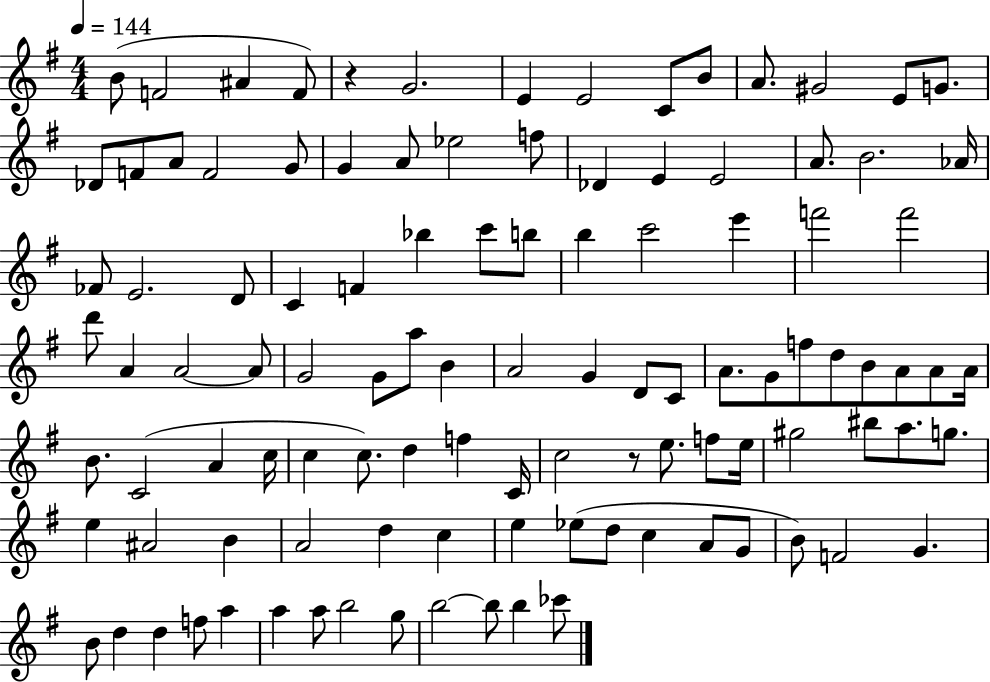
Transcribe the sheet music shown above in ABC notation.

X:1
T:
M:4/4
L:1/8
Q:1/4=144
K:G
(B =F4 ^A2 =F) | z2 G6 | E2 E4 C B | A3/2 ^G4 E =G3/2 |
_D =F A =F4 G | G2 A _e4 =f | _D2 E2 E4 | A3/2 B6 _A/2 |
_F E6 D | C2 =F2 _b2 c' =b | b2 c'4 e'2 | =f'4 =f'4 |
d' A2 A4- A | G4 G a B2 | A4 G2 D C | A3/2 G =f d B A A A/2 |
B3/2 (C4 A2 c/2 | c2 c3/2) d2 =f2 C/2 | c4 z e3/2 =f e/2 | ^g4 ^b a3/2 =g3/2 |
e2 ^A4 B2 | A4 d2 c2 | e2 (_e d c2 A G | B) =F4 G3 |
B d2 d2 =f a2 | a2 a b4 g | b4- b b2 _c' |]